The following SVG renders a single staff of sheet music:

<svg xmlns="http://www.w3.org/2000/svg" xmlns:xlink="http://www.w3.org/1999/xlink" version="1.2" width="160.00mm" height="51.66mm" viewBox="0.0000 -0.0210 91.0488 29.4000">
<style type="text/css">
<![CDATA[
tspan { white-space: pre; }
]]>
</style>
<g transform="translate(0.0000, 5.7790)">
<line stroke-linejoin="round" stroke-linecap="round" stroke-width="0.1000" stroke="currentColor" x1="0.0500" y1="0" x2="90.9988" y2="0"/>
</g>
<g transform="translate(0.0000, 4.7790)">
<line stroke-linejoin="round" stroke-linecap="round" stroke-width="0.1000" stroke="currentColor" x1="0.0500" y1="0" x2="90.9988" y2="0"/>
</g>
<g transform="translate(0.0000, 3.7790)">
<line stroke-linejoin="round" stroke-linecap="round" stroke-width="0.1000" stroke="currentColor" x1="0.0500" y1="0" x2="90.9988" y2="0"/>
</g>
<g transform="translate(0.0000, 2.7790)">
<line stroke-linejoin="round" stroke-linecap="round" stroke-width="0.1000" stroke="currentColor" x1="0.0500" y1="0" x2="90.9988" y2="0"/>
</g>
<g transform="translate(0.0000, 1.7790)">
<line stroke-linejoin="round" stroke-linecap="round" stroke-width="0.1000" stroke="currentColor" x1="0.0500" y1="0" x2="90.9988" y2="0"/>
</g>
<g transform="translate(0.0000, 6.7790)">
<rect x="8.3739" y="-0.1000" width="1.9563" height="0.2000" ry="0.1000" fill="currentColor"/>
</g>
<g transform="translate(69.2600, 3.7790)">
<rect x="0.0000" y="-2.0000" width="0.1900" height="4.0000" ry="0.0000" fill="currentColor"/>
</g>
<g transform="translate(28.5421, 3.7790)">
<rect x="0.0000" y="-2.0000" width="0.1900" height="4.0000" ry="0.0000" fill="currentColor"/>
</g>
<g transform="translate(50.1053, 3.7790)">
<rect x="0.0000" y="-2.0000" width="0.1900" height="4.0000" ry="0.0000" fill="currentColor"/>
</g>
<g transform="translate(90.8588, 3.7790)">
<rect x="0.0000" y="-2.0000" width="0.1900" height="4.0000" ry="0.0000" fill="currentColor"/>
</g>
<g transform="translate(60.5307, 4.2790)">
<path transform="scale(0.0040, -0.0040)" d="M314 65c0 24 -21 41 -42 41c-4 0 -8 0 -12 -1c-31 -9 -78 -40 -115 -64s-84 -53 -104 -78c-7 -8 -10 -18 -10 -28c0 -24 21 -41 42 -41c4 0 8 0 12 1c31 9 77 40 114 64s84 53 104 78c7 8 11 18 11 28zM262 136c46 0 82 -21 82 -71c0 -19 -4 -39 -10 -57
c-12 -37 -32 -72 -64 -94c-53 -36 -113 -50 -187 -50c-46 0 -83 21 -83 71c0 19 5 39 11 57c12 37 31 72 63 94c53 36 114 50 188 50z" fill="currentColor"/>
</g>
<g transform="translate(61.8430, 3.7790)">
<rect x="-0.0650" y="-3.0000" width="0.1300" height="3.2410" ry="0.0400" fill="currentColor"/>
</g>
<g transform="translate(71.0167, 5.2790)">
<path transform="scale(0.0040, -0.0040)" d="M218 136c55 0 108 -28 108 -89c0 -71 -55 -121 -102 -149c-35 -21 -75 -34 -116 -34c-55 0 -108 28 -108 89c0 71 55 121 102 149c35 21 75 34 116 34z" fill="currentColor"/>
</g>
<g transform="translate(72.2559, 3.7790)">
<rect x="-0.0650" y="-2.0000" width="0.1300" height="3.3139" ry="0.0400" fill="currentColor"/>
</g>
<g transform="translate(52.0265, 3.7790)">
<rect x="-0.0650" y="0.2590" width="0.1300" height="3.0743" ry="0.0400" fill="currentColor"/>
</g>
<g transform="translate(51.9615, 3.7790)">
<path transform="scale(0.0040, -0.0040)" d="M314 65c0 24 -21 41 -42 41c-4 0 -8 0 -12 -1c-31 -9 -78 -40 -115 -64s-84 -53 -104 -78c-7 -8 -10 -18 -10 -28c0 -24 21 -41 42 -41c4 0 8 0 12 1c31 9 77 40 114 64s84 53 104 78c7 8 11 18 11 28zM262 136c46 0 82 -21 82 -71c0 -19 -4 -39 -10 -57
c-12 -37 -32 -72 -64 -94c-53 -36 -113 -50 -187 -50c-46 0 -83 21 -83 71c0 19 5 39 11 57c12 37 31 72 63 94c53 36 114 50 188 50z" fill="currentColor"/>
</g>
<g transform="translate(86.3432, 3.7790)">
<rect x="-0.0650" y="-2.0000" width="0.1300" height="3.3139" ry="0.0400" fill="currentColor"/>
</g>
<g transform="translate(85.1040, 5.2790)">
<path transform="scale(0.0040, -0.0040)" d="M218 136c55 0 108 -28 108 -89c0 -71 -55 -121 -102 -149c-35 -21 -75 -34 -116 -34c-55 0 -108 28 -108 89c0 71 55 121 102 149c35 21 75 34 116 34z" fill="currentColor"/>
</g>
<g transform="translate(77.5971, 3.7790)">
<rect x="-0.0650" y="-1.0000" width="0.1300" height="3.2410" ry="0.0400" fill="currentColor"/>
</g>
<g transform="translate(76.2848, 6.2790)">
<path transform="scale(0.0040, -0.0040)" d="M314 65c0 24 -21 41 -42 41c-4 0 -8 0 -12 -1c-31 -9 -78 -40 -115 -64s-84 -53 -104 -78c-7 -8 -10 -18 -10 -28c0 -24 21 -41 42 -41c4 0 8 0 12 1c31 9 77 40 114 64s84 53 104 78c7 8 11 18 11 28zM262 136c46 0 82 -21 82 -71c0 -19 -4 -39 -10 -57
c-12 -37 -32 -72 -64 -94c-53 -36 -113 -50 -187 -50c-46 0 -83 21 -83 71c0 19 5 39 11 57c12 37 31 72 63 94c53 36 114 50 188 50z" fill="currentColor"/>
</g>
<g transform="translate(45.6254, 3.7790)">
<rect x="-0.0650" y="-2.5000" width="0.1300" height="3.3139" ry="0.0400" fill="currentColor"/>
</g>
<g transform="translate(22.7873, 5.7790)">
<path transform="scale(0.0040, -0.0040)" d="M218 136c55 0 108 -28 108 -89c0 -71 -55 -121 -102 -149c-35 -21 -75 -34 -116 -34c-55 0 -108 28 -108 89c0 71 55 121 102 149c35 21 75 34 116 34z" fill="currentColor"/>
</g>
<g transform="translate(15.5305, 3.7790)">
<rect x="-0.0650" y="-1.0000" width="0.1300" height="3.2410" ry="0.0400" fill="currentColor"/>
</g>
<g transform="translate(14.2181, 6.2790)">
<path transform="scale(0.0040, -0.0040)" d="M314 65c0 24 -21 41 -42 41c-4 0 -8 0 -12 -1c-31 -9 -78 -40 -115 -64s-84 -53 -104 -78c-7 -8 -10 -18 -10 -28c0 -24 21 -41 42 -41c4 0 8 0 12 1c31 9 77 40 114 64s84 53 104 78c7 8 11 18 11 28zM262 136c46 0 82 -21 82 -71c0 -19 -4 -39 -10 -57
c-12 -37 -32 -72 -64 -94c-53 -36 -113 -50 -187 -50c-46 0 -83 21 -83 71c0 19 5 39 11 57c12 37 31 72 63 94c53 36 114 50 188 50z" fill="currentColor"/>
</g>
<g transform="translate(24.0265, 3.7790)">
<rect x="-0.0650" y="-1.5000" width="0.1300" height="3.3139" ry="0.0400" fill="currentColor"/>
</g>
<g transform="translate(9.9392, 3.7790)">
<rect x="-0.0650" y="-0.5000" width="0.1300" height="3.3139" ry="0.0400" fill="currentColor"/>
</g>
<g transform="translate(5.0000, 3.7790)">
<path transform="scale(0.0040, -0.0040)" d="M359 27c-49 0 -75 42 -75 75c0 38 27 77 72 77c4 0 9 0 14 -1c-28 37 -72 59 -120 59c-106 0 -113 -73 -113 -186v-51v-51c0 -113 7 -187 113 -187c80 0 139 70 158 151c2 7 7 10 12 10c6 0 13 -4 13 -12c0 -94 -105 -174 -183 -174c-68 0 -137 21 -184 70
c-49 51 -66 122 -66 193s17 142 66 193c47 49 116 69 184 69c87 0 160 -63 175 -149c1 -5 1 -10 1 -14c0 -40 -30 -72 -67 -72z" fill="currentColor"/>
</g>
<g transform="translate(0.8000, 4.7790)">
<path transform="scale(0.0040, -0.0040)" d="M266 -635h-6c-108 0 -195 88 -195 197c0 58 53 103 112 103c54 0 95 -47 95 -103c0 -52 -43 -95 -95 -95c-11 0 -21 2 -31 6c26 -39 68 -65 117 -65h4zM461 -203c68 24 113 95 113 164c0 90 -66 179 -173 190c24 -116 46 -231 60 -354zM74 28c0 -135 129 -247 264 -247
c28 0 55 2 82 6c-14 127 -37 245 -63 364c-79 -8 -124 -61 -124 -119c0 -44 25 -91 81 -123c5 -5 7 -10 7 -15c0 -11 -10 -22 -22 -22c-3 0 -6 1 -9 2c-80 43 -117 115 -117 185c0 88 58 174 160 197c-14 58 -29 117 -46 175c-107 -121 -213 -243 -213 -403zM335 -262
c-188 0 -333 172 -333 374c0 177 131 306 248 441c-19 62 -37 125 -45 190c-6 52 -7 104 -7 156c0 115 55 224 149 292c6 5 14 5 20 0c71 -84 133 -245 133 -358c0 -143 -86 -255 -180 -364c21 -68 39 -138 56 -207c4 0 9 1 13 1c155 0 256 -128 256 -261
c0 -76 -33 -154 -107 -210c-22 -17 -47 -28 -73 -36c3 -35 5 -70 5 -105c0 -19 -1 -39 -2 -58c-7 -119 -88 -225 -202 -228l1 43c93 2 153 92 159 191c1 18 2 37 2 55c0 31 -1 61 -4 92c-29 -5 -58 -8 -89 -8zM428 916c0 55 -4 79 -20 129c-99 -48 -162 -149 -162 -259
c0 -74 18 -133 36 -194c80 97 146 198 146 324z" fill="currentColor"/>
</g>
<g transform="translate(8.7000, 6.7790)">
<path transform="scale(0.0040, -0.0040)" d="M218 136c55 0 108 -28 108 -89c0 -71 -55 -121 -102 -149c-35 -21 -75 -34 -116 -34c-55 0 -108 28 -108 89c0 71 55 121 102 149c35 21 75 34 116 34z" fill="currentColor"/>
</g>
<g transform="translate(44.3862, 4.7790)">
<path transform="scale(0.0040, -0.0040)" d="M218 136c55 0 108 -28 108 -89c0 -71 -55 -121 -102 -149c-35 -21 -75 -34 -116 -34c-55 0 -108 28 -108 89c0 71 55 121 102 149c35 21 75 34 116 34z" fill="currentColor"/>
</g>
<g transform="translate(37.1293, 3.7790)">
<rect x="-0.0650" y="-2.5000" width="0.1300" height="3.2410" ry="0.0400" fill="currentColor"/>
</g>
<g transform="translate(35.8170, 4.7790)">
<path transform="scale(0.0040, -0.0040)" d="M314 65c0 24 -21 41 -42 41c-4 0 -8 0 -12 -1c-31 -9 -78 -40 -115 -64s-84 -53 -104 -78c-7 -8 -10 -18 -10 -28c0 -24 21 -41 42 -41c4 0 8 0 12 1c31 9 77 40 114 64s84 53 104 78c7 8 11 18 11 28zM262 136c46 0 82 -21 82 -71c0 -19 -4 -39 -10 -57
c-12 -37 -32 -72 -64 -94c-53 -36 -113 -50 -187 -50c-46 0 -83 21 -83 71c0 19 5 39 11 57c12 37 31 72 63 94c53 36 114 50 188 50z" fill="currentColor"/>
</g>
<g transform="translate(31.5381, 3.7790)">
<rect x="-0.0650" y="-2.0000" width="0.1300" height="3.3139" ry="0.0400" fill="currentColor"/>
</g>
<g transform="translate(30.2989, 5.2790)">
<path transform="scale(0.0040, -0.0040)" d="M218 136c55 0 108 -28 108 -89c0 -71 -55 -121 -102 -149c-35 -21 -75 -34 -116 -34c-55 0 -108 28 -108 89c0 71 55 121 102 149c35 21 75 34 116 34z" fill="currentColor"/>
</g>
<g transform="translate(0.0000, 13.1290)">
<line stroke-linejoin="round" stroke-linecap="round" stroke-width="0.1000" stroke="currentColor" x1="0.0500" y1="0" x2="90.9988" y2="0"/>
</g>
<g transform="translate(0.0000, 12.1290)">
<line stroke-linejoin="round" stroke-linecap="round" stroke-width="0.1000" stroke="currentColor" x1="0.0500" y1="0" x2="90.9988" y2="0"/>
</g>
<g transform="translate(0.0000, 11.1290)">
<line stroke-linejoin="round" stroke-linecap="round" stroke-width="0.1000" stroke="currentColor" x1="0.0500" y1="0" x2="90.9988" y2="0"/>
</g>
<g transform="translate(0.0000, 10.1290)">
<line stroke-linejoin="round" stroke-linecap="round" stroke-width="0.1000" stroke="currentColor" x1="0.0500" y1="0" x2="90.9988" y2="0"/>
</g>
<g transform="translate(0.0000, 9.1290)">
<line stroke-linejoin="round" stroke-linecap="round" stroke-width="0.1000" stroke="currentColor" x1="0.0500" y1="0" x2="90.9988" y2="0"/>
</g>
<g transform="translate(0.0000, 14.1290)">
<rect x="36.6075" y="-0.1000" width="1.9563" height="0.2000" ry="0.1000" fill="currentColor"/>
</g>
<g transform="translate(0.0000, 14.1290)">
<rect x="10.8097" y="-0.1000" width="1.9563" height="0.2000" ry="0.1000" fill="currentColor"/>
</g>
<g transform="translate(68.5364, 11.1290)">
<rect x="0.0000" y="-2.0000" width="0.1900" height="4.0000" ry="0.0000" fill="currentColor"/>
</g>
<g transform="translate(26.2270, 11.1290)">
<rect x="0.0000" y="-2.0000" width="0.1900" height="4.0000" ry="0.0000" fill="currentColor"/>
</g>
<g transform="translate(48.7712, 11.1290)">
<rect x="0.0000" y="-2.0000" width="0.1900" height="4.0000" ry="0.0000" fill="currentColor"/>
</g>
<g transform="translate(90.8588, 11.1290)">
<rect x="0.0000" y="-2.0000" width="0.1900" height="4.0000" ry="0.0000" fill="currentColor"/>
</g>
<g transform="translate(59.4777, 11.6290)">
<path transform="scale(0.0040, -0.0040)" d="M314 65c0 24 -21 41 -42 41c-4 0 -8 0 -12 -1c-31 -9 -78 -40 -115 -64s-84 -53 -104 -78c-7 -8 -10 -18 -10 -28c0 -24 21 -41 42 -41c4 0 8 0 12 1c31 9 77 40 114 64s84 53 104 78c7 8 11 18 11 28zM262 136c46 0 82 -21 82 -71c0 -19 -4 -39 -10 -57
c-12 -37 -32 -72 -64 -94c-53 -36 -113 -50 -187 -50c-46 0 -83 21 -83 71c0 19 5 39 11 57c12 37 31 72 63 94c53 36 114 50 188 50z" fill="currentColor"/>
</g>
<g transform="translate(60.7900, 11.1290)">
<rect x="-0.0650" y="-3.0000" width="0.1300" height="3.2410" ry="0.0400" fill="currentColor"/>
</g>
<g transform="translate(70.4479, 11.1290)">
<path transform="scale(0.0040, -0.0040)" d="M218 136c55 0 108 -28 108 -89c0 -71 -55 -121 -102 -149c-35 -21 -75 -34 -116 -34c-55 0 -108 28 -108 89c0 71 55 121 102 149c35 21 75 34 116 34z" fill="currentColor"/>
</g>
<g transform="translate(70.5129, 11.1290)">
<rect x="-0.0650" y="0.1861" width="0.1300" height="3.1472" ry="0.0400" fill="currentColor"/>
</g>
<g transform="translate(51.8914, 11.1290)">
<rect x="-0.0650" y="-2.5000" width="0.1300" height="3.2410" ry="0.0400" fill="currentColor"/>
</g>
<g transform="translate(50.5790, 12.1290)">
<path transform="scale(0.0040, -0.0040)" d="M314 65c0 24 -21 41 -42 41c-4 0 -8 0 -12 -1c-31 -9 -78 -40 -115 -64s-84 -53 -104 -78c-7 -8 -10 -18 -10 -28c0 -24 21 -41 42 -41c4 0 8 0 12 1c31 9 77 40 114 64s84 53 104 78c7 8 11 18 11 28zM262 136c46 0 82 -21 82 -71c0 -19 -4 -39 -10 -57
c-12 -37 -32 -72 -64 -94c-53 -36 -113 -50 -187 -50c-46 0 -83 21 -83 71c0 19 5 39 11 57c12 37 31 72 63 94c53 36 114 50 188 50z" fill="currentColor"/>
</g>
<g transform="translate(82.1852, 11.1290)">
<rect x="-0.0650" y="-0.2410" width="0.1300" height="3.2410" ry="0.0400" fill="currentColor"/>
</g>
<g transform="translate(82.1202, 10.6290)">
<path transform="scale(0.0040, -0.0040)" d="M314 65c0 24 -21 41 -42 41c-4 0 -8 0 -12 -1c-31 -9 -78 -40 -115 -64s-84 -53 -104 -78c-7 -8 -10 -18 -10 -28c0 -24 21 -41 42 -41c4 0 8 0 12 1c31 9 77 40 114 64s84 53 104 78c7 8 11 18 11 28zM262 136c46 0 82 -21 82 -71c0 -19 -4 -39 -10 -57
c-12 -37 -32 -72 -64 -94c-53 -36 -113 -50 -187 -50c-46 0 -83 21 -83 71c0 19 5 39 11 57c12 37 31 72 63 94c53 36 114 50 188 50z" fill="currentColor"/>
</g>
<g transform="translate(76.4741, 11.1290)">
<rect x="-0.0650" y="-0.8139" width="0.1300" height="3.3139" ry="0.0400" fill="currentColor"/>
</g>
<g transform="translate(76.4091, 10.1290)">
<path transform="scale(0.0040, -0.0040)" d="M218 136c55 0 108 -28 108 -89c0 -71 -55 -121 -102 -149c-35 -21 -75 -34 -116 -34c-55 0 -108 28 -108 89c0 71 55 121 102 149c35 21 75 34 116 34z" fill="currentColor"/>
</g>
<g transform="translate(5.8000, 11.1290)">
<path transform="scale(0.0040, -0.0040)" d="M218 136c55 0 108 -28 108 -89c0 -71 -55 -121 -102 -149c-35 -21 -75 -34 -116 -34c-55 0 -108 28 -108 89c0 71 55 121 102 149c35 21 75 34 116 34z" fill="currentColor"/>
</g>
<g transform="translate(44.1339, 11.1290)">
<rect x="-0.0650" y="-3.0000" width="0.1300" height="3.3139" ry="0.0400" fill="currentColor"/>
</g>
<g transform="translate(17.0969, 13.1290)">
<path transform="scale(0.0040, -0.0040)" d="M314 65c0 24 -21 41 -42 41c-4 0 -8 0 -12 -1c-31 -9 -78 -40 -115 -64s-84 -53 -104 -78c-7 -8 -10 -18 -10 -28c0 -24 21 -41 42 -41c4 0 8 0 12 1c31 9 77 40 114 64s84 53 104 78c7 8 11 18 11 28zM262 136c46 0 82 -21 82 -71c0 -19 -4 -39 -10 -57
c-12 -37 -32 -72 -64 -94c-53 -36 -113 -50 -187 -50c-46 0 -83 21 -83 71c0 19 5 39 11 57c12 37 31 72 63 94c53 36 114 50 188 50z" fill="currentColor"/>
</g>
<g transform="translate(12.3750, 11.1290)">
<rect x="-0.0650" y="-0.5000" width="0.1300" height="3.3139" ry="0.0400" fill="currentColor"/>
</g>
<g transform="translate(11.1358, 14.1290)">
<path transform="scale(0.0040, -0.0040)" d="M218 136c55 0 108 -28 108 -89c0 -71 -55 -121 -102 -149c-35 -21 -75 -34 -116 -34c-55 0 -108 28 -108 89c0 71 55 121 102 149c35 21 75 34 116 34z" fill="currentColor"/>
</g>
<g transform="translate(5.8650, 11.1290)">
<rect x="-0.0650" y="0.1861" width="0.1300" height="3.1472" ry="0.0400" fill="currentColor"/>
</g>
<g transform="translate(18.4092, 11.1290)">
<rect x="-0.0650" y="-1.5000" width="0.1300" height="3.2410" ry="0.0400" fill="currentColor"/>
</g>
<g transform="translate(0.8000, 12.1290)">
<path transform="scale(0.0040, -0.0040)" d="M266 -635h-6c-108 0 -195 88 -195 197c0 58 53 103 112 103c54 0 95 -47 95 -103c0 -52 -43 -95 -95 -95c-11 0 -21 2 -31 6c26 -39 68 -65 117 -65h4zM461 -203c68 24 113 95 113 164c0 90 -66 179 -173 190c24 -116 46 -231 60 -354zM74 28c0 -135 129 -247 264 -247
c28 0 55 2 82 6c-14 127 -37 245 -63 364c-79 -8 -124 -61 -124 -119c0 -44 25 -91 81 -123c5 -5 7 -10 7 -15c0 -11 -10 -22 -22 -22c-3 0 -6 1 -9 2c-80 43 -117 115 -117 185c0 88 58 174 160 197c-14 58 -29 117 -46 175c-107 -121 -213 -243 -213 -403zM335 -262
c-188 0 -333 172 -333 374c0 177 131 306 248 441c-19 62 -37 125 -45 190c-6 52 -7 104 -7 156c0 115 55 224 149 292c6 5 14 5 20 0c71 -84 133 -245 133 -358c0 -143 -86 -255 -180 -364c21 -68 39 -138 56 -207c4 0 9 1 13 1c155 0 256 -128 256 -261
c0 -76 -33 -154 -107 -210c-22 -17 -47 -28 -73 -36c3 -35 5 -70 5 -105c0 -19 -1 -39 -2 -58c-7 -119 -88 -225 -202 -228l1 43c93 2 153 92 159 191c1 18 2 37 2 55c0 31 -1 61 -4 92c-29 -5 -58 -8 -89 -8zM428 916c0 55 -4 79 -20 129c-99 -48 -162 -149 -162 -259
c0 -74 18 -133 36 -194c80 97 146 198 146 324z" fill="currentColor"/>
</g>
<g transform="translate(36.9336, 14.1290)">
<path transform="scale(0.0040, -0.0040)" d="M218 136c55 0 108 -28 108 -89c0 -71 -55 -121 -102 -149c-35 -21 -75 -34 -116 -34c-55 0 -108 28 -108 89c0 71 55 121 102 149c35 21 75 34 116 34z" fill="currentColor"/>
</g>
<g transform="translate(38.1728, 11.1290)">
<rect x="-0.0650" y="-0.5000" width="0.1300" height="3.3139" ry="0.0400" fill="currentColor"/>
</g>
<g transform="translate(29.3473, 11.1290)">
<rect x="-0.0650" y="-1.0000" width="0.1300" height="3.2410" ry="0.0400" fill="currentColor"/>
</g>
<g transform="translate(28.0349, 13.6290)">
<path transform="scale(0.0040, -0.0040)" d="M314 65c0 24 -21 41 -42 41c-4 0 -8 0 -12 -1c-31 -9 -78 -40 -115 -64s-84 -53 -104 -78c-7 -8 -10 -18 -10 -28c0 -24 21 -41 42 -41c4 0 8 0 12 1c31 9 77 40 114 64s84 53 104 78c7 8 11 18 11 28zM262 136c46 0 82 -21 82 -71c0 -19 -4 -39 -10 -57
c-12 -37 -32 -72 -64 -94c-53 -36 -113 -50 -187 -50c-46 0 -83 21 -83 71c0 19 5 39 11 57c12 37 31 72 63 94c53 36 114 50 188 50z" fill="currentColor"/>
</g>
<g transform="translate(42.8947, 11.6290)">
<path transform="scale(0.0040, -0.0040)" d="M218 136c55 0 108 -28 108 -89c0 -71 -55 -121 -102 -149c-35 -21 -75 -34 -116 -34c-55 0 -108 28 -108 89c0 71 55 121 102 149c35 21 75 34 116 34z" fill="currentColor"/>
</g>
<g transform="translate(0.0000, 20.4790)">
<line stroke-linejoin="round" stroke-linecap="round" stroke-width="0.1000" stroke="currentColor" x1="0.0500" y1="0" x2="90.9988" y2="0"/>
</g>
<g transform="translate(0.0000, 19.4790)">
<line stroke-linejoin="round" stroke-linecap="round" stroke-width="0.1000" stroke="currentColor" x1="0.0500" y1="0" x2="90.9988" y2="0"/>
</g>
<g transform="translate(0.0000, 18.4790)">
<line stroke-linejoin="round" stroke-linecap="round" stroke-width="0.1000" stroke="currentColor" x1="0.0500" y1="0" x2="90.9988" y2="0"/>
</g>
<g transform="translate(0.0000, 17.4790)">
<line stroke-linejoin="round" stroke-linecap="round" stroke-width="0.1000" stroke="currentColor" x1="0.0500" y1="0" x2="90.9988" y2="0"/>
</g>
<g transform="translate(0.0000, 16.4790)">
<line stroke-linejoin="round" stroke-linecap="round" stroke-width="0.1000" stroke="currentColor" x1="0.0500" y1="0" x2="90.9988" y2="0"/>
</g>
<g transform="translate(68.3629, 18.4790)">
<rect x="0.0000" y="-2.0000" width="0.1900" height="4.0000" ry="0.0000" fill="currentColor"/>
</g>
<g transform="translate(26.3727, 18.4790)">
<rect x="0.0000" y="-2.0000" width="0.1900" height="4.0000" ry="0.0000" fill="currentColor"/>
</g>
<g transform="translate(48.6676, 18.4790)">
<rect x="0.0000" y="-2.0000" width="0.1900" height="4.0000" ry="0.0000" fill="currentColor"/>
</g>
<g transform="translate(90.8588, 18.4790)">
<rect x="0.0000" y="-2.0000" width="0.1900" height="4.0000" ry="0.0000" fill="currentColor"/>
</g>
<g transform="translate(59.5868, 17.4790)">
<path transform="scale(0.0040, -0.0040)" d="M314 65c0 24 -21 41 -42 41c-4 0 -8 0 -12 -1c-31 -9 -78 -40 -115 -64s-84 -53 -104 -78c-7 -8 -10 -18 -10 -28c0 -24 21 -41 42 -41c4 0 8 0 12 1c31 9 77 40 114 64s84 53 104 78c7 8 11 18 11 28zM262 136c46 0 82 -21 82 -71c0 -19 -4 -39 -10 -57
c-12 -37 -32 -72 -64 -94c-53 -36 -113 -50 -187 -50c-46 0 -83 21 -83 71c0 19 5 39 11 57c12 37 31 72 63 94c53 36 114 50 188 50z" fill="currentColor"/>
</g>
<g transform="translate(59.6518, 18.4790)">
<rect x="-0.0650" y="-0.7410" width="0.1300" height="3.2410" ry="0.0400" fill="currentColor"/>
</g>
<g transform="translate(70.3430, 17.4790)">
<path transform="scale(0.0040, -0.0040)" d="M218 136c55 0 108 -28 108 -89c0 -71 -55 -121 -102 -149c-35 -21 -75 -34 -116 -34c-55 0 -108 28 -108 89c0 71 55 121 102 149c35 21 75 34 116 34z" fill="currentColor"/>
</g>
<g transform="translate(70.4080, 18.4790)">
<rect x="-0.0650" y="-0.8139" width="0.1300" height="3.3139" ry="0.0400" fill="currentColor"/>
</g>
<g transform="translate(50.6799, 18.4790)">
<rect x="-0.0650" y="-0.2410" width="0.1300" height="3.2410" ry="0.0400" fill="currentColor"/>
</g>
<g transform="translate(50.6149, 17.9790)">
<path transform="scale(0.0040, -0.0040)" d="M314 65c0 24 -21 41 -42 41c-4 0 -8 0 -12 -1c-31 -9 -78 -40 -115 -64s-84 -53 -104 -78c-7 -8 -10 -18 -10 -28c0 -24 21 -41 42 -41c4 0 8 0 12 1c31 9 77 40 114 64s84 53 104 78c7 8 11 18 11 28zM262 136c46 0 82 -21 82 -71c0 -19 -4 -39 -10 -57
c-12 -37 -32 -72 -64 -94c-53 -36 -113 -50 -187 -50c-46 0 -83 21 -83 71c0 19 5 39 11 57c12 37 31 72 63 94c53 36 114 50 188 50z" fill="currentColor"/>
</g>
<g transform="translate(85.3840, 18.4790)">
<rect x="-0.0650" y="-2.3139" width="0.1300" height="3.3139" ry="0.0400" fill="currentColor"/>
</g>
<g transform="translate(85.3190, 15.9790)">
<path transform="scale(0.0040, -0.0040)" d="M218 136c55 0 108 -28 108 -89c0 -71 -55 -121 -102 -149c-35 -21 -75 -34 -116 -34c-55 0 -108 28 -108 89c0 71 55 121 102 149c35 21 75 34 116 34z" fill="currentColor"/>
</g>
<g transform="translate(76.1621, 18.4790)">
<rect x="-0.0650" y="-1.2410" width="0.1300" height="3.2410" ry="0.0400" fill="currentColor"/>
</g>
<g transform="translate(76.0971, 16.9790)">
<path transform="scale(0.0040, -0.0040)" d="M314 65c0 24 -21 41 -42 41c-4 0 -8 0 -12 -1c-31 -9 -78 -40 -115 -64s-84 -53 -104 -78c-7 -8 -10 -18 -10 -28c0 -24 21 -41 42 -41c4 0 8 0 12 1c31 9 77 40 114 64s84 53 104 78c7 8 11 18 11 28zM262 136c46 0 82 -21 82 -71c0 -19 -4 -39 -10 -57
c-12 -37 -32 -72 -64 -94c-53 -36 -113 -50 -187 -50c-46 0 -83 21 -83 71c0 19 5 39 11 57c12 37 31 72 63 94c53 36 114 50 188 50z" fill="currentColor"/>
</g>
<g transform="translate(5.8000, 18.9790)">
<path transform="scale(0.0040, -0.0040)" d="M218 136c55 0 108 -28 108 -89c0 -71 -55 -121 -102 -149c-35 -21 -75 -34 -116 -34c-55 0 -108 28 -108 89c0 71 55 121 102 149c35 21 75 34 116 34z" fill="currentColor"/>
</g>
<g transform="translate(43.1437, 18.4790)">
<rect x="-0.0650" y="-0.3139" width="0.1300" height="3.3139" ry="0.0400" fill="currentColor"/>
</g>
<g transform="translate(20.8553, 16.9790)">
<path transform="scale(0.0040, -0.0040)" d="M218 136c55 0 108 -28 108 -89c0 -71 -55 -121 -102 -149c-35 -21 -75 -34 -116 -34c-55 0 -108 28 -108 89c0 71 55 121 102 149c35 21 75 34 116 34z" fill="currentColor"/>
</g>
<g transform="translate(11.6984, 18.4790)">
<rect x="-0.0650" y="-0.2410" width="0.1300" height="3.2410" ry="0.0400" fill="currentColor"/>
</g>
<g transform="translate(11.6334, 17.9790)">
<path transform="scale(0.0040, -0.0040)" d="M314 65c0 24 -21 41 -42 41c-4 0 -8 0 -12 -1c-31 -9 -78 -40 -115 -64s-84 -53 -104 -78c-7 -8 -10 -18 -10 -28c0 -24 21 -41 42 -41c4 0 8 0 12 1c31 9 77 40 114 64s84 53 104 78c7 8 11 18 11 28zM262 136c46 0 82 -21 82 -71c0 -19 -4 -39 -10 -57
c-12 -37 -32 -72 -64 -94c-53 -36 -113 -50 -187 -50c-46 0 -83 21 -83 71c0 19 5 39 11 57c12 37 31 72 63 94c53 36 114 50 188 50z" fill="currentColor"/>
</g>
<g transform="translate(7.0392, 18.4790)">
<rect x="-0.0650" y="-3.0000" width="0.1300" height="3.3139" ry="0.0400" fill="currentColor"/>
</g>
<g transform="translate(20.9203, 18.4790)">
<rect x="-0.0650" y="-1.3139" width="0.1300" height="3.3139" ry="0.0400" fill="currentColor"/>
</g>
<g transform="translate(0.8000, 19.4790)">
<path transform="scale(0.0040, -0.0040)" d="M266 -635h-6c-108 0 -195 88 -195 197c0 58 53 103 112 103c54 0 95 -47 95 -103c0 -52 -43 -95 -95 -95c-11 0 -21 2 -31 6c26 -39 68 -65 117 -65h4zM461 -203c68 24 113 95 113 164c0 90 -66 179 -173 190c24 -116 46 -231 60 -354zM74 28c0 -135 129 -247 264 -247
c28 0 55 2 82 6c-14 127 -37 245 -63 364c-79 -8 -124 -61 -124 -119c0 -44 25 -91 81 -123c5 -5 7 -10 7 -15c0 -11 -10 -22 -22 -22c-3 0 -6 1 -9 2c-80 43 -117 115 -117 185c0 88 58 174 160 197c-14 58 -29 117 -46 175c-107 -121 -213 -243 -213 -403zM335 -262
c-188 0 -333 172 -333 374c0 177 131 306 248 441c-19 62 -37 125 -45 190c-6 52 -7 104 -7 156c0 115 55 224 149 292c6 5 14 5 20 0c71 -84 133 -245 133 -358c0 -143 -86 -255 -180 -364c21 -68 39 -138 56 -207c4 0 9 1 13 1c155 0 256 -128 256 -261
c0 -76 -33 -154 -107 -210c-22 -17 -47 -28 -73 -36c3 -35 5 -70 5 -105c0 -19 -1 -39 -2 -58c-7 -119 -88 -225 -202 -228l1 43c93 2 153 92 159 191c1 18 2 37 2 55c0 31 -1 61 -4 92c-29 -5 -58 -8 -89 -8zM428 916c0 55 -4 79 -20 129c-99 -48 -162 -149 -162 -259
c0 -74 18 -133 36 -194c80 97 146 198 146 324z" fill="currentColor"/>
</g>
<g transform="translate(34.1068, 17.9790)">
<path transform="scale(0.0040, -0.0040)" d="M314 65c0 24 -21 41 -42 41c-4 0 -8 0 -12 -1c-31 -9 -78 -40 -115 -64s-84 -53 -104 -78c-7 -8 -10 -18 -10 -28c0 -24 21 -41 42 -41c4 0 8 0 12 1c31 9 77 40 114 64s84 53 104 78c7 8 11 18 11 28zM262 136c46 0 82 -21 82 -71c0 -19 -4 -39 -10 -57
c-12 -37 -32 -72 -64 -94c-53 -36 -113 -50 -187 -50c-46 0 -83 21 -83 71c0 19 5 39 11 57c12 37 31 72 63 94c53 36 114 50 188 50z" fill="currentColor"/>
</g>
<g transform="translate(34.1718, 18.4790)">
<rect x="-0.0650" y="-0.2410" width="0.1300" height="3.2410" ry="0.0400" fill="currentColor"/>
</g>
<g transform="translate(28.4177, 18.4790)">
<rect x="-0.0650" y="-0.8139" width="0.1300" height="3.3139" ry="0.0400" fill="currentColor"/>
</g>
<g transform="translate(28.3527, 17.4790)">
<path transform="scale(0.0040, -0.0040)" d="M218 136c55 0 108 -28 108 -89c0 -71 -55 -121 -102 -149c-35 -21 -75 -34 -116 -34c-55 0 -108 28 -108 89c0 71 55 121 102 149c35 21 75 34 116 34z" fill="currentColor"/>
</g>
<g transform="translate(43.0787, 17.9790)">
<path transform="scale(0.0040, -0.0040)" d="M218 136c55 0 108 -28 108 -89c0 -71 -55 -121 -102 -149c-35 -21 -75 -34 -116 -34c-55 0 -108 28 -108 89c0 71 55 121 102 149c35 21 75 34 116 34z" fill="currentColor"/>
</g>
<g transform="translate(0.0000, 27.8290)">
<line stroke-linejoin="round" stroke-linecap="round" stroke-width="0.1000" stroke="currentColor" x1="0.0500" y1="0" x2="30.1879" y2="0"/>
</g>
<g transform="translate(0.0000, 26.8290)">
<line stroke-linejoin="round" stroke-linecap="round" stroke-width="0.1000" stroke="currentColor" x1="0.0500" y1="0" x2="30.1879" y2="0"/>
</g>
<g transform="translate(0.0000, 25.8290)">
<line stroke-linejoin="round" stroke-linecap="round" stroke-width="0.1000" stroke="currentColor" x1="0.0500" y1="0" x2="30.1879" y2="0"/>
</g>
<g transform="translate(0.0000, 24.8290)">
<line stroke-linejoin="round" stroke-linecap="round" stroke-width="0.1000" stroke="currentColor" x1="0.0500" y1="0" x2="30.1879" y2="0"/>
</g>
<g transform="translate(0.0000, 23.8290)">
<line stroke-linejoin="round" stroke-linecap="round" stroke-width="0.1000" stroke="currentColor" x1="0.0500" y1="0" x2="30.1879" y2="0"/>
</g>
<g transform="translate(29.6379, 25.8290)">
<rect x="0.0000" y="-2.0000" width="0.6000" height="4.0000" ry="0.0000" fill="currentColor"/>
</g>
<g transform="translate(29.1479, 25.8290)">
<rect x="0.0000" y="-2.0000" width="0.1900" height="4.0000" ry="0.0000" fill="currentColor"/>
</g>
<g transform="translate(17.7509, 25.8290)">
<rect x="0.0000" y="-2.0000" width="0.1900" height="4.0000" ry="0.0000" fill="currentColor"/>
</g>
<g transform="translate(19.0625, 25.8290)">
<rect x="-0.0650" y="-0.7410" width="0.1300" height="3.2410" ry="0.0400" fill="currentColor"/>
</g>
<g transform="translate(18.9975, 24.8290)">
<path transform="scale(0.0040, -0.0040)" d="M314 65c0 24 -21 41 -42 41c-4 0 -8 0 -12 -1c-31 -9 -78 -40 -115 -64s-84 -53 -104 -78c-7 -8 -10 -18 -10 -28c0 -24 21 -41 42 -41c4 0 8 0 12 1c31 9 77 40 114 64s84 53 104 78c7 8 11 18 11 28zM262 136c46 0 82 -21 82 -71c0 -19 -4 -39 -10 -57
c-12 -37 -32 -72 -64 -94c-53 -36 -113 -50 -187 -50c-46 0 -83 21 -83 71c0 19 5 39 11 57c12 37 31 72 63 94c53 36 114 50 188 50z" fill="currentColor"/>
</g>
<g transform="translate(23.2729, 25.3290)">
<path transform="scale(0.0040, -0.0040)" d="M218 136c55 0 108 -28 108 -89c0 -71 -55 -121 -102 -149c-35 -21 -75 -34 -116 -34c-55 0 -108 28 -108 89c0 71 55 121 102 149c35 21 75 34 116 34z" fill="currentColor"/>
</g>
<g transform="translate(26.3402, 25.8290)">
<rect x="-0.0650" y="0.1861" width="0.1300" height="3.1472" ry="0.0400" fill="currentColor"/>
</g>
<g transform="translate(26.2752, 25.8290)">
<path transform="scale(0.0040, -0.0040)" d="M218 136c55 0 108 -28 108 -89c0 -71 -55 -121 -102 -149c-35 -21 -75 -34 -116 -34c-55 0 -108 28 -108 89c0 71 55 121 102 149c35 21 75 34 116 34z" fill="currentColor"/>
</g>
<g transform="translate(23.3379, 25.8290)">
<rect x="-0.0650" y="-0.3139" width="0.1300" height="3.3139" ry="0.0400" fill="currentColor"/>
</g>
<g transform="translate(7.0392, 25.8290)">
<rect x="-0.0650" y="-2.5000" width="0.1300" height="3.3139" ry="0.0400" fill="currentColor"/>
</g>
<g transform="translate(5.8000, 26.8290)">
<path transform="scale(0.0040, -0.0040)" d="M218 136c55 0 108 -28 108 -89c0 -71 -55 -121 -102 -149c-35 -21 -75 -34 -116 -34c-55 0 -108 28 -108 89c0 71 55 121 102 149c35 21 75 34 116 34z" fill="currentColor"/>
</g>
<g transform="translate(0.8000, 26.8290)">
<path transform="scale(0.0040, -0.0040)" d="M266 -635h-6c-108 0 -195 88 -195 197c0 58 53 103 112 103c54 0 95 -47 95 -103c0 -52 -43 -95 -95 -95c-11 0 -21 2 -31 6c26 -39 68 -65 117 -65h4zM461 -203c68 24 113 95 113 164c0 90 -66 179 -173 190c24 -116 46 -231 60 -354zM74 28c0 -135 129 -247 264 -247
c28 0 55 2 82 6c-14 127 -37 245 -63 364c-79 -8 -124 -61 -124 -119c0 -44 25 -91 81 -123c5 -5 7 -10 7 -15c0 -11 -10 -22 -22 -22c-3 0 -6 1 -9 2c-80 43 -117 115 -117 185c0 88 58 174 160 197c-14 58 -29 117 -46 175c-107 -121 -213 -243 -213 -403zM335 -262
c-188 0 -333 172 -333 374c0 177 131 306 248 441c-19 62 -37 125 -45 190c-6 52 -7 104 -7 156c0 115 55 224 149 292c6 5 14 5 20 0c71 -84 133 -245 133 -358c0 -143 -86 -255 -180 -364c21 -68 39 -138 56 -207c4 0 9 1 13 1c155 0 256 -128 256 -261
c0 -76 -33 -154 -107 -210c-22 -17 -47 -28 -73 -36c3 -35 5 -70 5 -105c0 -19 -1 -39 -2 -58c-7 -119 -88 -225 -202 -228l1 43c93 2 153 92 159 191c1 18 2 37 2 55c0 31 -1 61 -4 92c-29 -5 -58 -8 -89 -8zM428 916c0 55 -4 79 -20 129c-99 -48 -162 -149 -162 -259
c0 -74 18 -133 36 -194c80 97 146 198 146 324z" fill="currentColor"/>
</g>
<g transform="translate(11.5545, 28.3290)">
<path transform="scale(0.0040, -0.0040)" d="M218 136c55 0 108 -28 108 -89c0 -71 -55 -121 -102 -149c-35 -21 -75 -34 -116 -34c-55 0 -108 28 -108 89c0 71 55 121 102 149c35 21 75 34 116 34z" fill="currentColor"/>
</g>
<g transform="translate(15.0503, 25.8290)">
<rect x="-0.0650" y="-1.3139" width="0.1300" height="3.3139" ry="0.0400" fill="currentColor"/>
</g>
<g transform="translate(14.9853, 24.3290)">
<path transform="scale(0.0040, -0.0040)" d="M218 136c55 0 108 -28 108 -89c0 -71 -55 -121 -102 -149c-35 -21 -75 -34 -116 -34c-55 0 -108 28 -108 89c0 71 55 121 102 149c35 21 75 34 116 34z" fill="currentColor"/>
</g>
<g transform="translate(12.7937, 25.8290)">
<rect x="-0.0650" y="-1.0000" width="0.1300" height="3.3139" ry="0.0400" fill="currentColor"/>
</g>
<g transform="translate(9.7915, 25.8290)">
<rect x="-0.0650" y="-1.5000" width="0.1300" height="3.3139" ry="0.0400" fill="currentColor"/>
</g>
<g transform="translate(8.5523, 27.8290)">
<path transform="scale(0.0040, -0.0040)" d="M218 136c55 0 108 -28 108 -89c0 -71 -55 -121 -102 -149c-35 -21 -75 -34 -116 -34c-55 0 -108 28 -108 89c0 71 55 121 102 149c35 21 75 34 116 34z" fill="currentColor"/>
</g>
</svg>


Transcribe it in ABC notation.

X:1
T:
M:C
L:1/8
K:C
C2 D4 E2 | F2 G4 G2 | B4 A4 | F2 D4 F2 |
B2 C2 E4 | D4 C2 A2 | G4 A4 | B2 d2 c4 |
A2 c4 e2 | d2 c4 c2 | c4 d4 | d2 e4 g2 |
G2 E2 D2 e2 | d4 c2 B2 |]